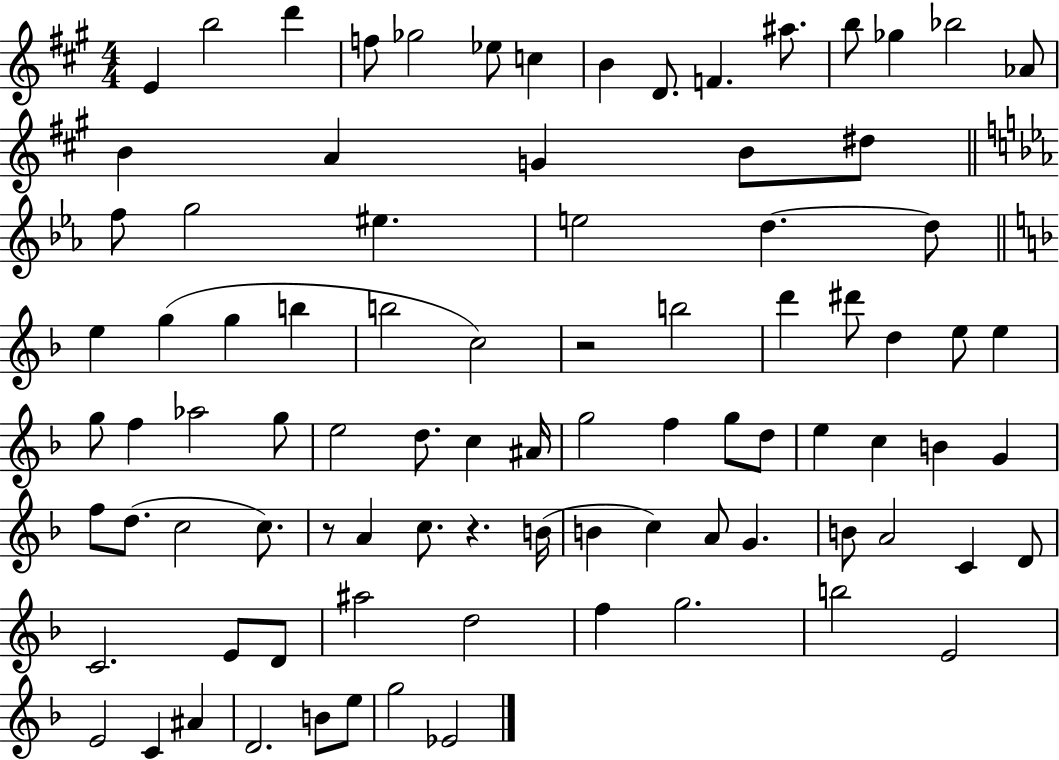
E4/q B5/h D6/q F5/e Gb5/h Eb5/e C5/q B4/q D4/e. F4/q. A#5/e. B5/e Gb5/q Bb5/h Ab4/e B4/q A4/q G4/q B4/e D#5/e F5/e G5/h E#5/q. E5/h D5/q. D5/e E5/q G5/q G5/q B5/q B5/h C5/h R/h B5/h D6/q D#6/e D5/q E5/e E5/q G5/e F5/q Ab5/h G5/e E5/h D5/e. C5/q A#4/s G5/h F5/q G5/e D5/e E5/q C5/q B4/q G4/q F5/e D5/e. C5/h C5/e. R/e A4/q C5/e. R/q. B4/s B4/q C5/q A4/e G4/q. B4/e A4/h C4/q D4/e C4/h. E4/e D4/e A#5/h D5/h F5/q G5/h. B5/h E4/h E4/h C4/q A#4/q D4/h. B4/e E5/e G5/h Eb4/h